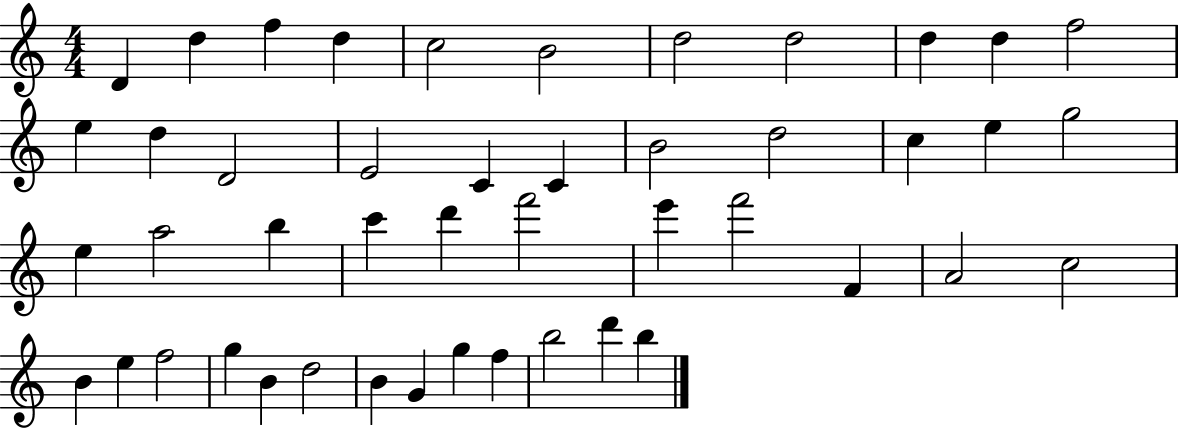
X:1
T:
M:4/4
L:1/8
K:C
D2 d2 f2 d2 | c4 B4 | d4 d4 | d2 d2 f4 |
e2 d2 D4 | E4 C2 C2 | B4 d4 | c2 e2 g4 |
e2 a4 b2 | c'2 d'2 f'4 | e'2 f'4 F2 | A4 c4 |
B2 e2 f4 | g2 B2 d4 | B2 G2 g2 f2 | b4 d'2 b2 |]